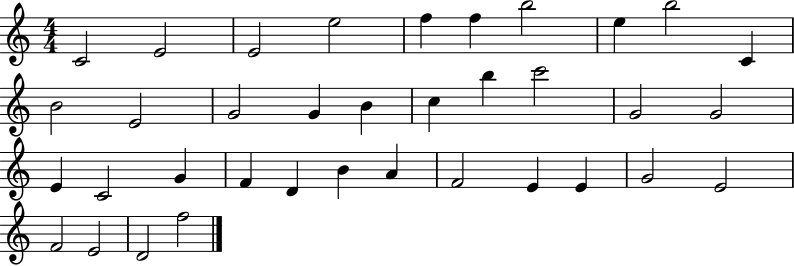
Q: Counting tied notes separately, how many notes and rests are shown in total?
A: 36